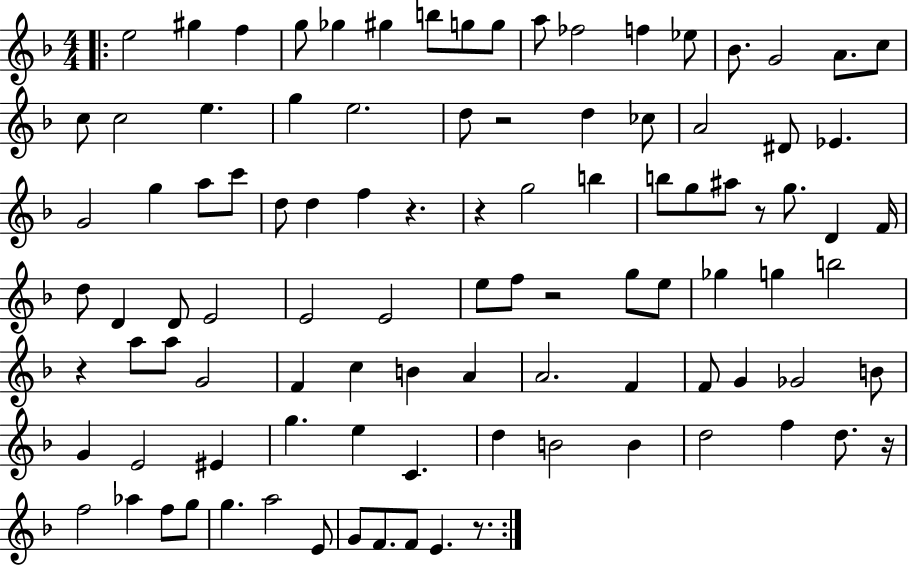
{
  \clef treble
  \numericTimeSignature
  \time 4/4
  \key f \major
  \repeat volta 2 { \bar ".|:" e''2 gis''4 f''4 | g''8 ges''4 gis''4 b''8 g''8 g''8 | a''8 fes''2 f''4 ees''8 | bes'8. g'2 a'8. c''8 | \break c''8 c''2 e''4. | g''4 e''2. | d''8 r2 d''4 ces''8 | a'2 dis'8 ees'4. | \break g'2 g''4 a''8 c'''8 | d''8 d''4 f''4 r4. | r4 g''2 b''4 | b''8 g''8 ais''8 r8 g''8. d'4 f'16 | \break d''8 d'4 d'8 e'2 | e'2 e'2 | e''8 f''8 r2 g''8 e''8 | ges''4 g''4 b''2 | \break r4 a''8 a''8 g'2 | f'4 c''4 b'4 a'4 | a'2. f'4 | f'8 g'4 ges'2 b'8 | \break g'4 e'2 eis'4 | g''4. e''4 c'4. | d''4 b'2 b'4 | d''2 f''4 d''8. r16 | \break f''2 aes''4 f''8 g''8 | g''4. a''2 e'8 | g'8 f'8. f'8 e'4. r8. | }
}